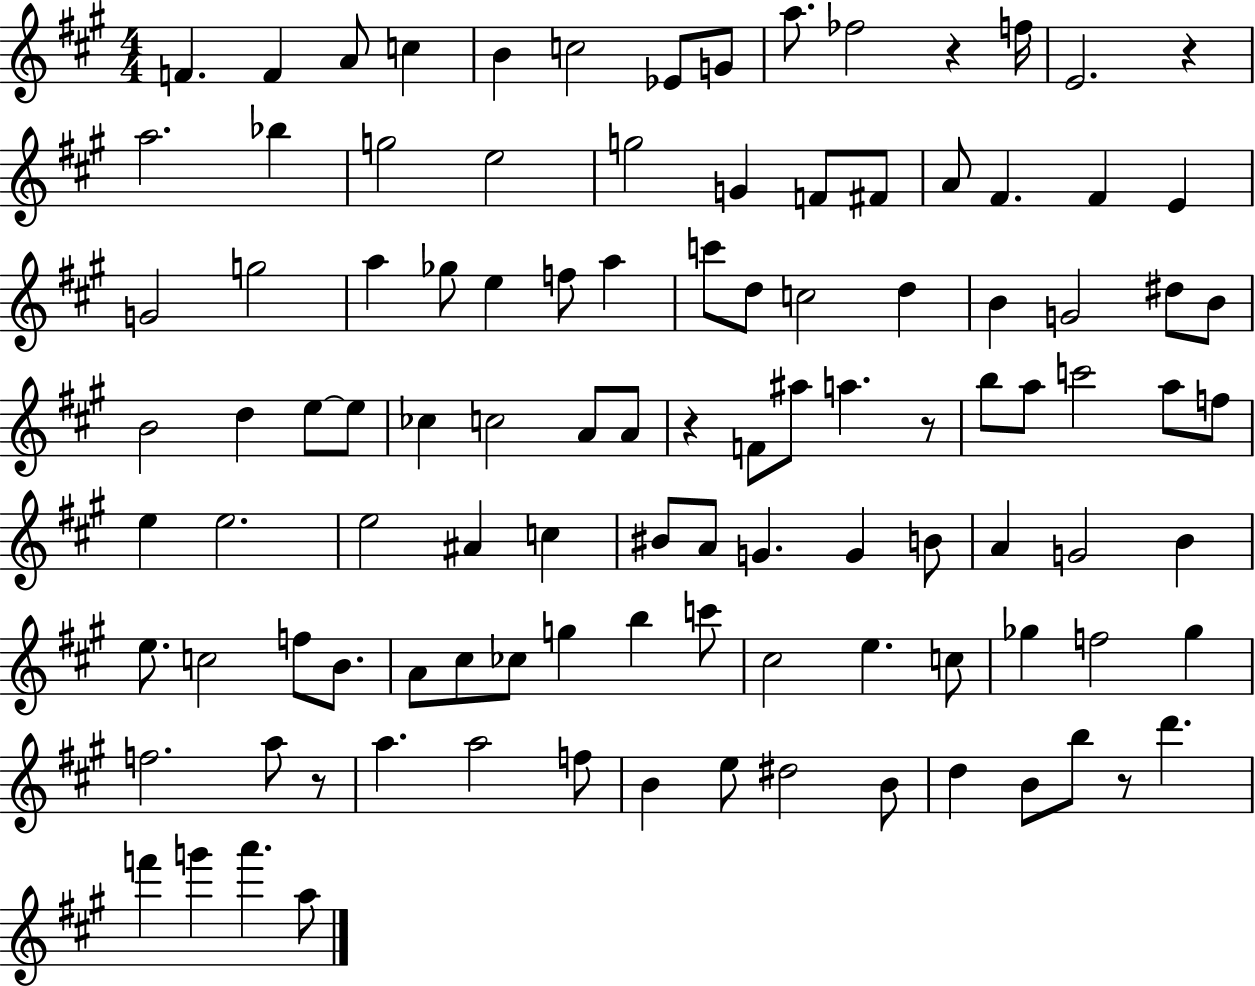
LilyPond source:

{
  \clef treble
  \numericTimeSignature
  \time 4/4
  \key a \major
  f'4. f'4 a'8 c''4 | b'4 c''2 ees'8 g'8 | a''8. fes''2 r4 f''16 | e'2. r4 | \break a''2. bes''4 | g''2 e''2 | g''2 g'4 f'8 fis'8 | a'8 fis'4. fis'4 e'4 | \break g'2 g''2 | a''4 ges''8 e''4 f''8 a''4 | c'''8 d''8 c''2 d''4 | b'4 g'2 dis''8 b'8 | \break b'2 d''4 e''8~ e''8 | ces''4 c''2 a'8 a'8 | r4 f'8 ais''8 a''4. r8 | b''8 a''8 c'''2 a''8 f''8 | \break e''4 e''2. | e''2 ais'4 c''4 | bis'8 a'8 g'4. g'4 b'8 | a'4 g'2 b'4 | \break e''8. c''2 f''8 b'8. | a'8 cis''8 ces''8 g''4 b''4 c'''8 | cis''2 e''4. c''8 | ges''4 f''2 ges''4 | \break f''2. a''8 r8 | a''4. a''2 f''8 | b'4 e''8 dis''2 b'8 | d''4 b'8 b''8 r8 d'''4. | \break f'''4 g'''4 a'''4. a''8 | \bar "|."
}